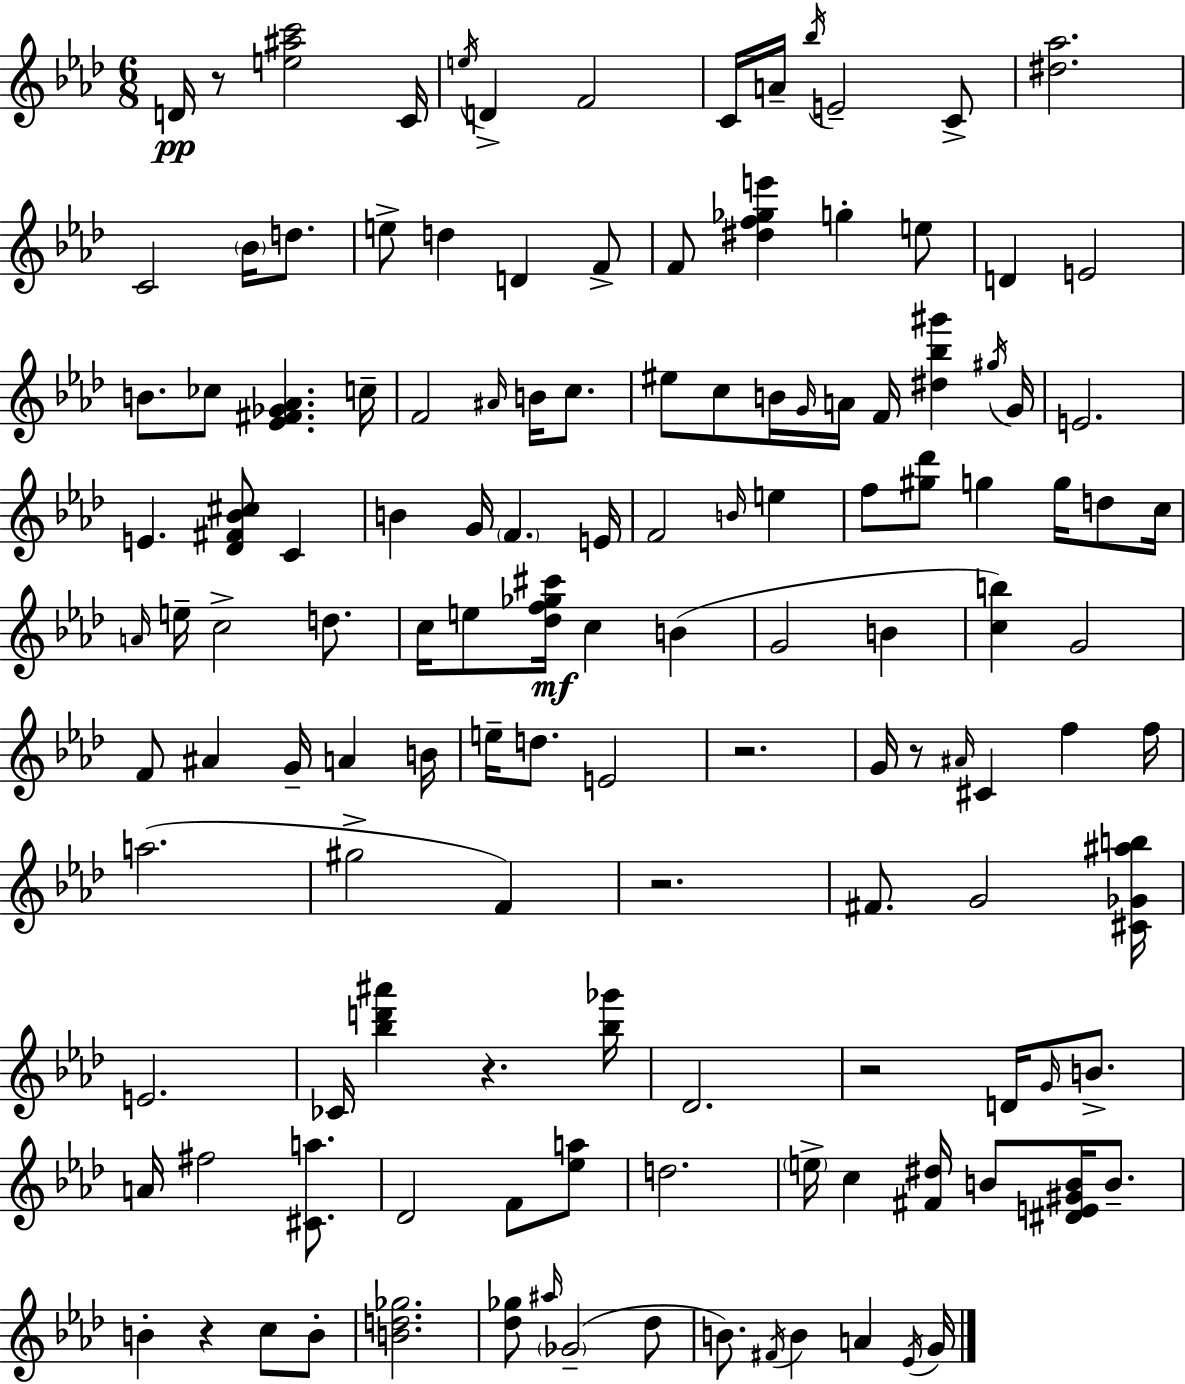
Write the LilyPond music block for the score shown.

{
  \clef treble
  \numericTimeSignature
  \time 6/8
  \key aes \major
  d'16\pp r8 <e'' ais'' c'''>2 c'16 | \acciaccatura { e''16 } d'4-> f'2 | c'16 a'16-- \acciaccatura { bes''16 } e'2-- c'8-> | <dis'' aes''>2. | \break c'2 \parenthesize bes'16 d''8. | e''8-> d''4 d'4 f'8-> | f'8 <dis'' f'' ges'' e'''>4 g''4-. e''8 | d'4 e'2 | \break b'8. ces''8 <ees' fis' ges' aes'>4. c''16-- | f'2 \grace { ais'16 } b'16 c''8. | eis''8 c''8 b'16 \grace { g'16 } a'16 f'16 <dis'' bes'' gis'''>4 \acciaccatura { gis''16 } g'16 | e'2. | \break e'4. <des' fis' bes' cis''>8 c'4 | b'4 g'16 \parenthesize f'4. e'16 | f'2 \grace { b'16 } e''4 | f''8 <gis'' des'''>8 g''4 g''16 d''8 c''16 | \break \grace { a'16 } e''16-- c''2-> d''8. | c''16 e''8 <des'' f'' ges'' cis'''>16\mf c''4 b'4( | g'2 b'4 | <c'' b''>4) g'2 | \break f'8 ais'4 g'16-- a'4 b'16 | e''16-- d''8. e'2 | r2. | g'16 r8 \grace { ais'16 } cis'4 f''4 f''16 | \break a''2.( | gis''2-> f'4) | r2. | fis'8. g'2 <cis' ges' ais'' b''>16 | \break e'2. | ces'16 <bes'' d''' ais'''>4 r4. <bes'' ges'''>16 | des'2. | r2 d'16 \grace { g'16 } b'8.-> | \break a'16 fis''2 <cis' a''>8. | des'2 f'8 <ees'' a''>8 | d''2. | \parenthesize e''16-> c''4 <fis' dis''>16 b'8 <dis' e' gis' b'>16 b'8.-- | \break b'4-. r4 c''8 b'8-. | <b' d'' ges''>2. | <des'' ges''>8 \grace { ais''16 }( \parenthesize ges'2-- des''8 | b'8.) \acciaccatura { fis'16 } b'4 a'4 \acciaccatura { ees'16 } g'16 | \break \bar "|."
}